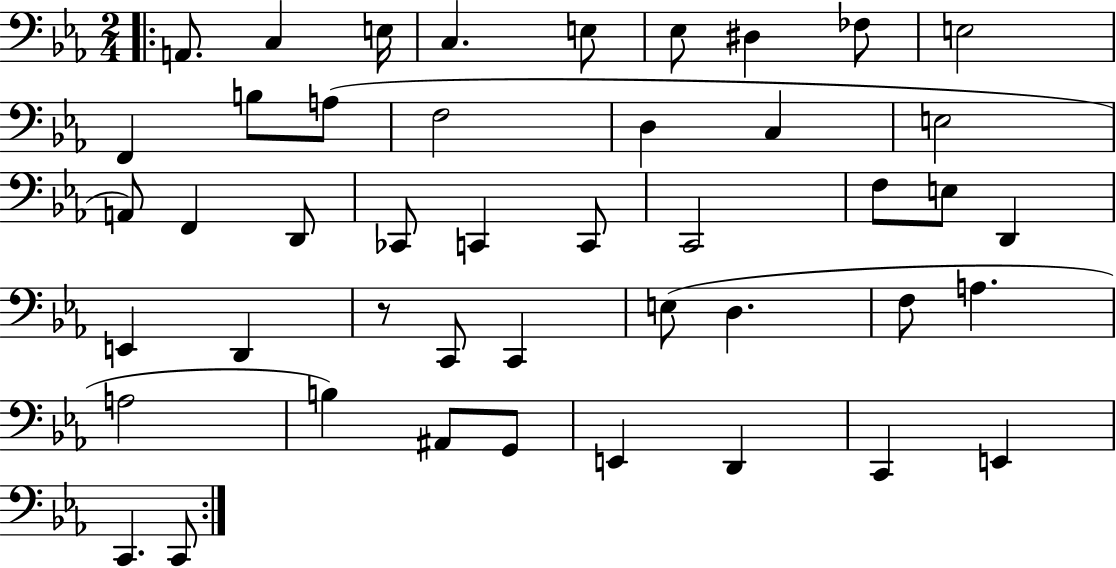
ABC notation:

X:1
T:
M:2/4
L:1/8
K:Eb clef=bass
|: =A,,3/2 C,2 =E,/2 | C,3 =E, | E, ^D,2 _F, | =E,4 |
F,,2 =B, (=A, | F,4 | D,2 C,2 | =E,4 |
=A,,) F,,2 D,, | _C,, =C,,2 =C,, | C,,4 | F, =E, D,,2 |
=E,,2 D,,2 | z C,, C,,2 | (=E, D,3 | F, =A,3 |
=A,4 | =B,2) ^A,, G,, | =E,,2 D,,2 | C,,2 =E,,2 |
C,,3 C,, :|